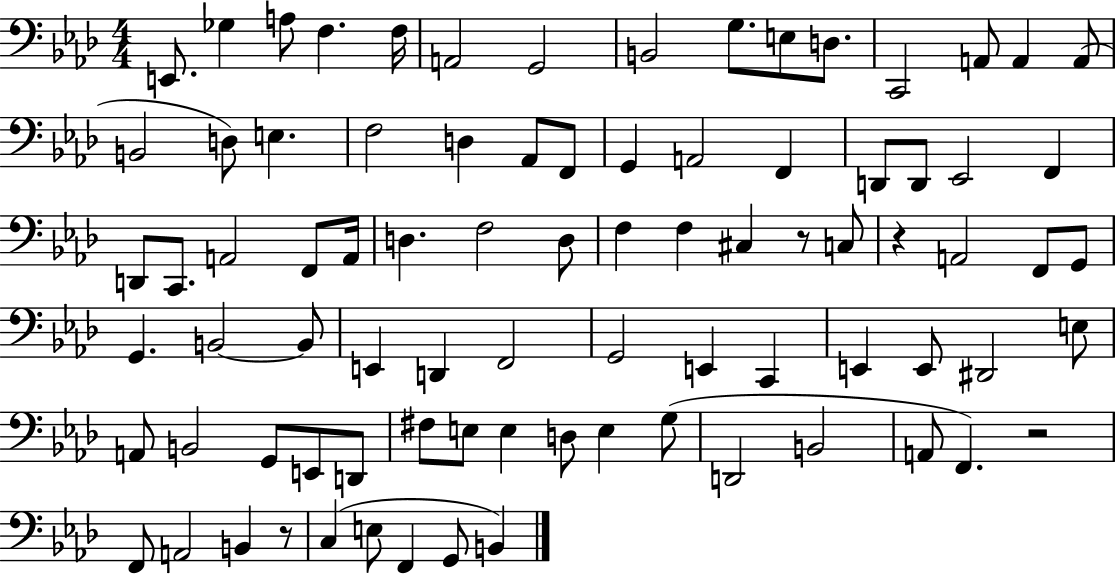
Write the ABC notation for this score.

X:1
T:
M:4/4
L:1/8
K:Ab clef=bass
=E,,3/2 _G,2 =A, F,3 F,/2 | =A,,4 G,,4 | =B,,4 G,3/2 =E, =D,3/2 | C,,4 =A,, =A,,2 (=A,, |
=B,,4 =D,) =E,3 | F,4 =D,2 A,, F,, | G,,2 =A,,4 F,,2 | =D,, =D,, E,,4 F,,2 |
=D,, C,,3/2 =A,,4 F,, =A,,/2 | =D,3 F,4 =D, | F,2 F,2 ^C,2 z =C, | z2 =A,,4 F,, G,, |
G,,3 =B,,4- =B,, | =E,,2 =D,,2 F,,4 | G,,4 =E,,2 C,,2 | =E,,2 =E,, ^D,,4 =E, |
=A,, =B,,4 G,, =E,, =D,, | ^F, =E, =E,2 =D, =E,2 (G, | =D,,4 =B,,4 | =A,, F,,3) z4 |
F,, =A,,4 =B,,2 z | (C,2 =E, F,,2 G,, =B,,2) |]